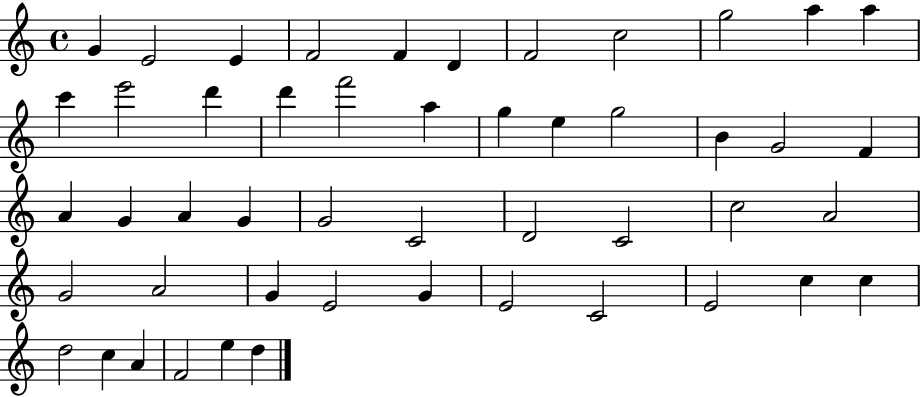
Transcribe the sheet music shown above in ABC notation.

X:1
T:
M:C
L:1/8
K:C
G2 E4 E2 | F4 F2 D2 | F4 c4 | g4 a2 a2 |
c'2 e'4 d'2 | d'2 f'4 a2 | g2 e2 g4 | B2 G4 F2 |
A2 G2 A2 G2 | G4 C4 | D4 C4 | c4 A4 |
G4 A4 | G2 E4 G2 | E4 C4 | E4 c2 c2 |
d4 c2 A2 | F4 e2 d2 |]